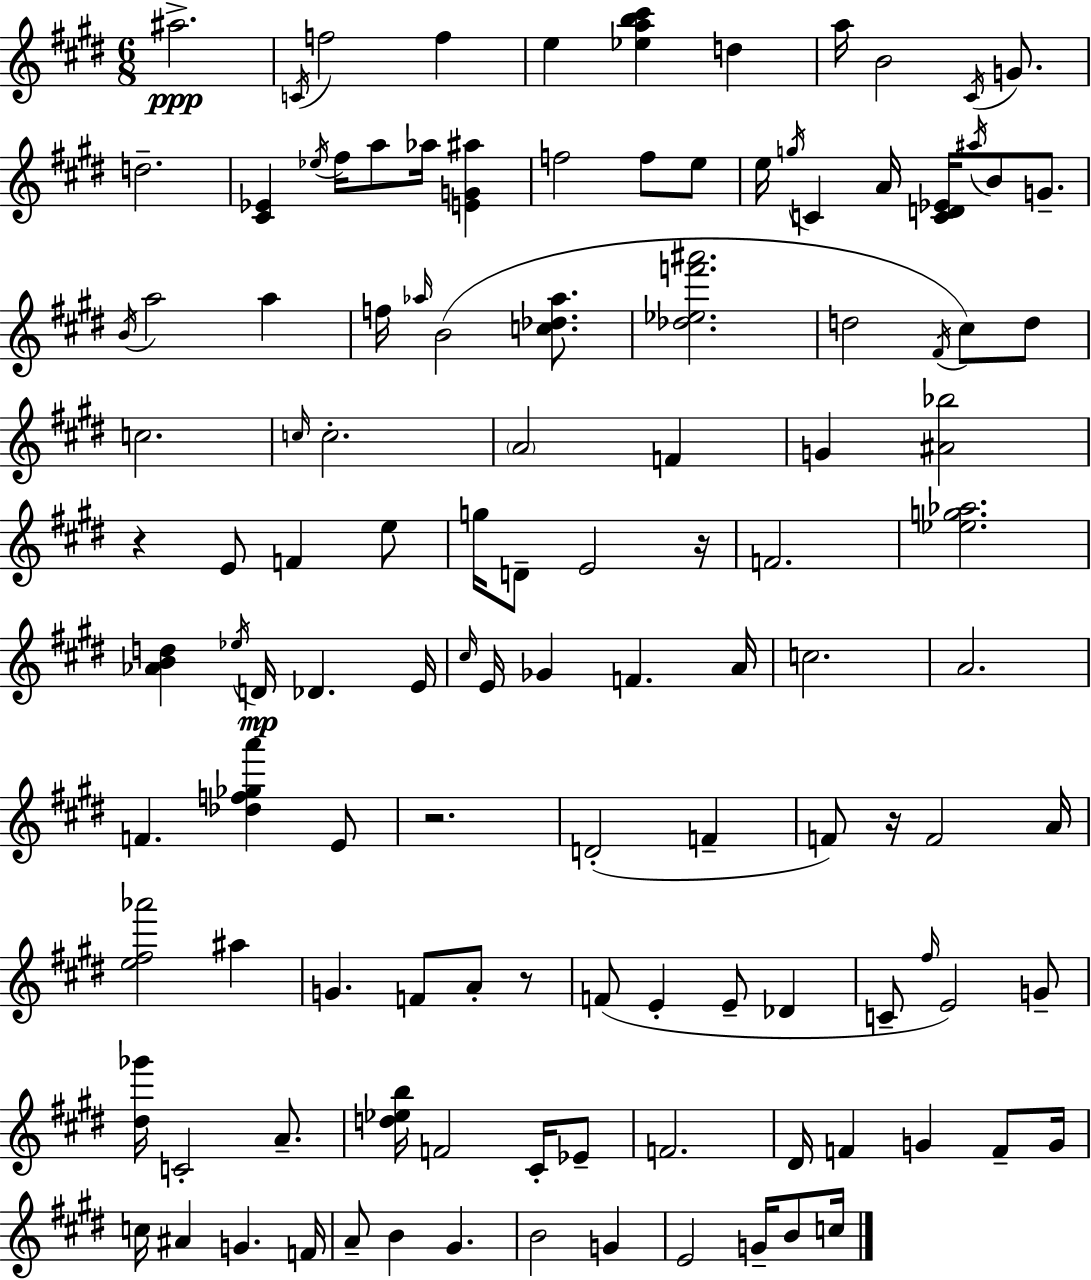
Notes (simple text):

A#5/h. {C4/s} F5/h F5/q E5/q [Eb5,A5,B5,C#6]/q D5/q A5/s B4/h {C#4/s} G4/e. D5/h. [C#4,Eb4]/q {Eb5/s} F#5/s A5/e Ab5/s [E4,G4,A#5]/q F5/h F5/e E5/e E5/s {G5/s} C4/q A4/s [C4,D4,Eb4]/s {A#5/s} B4/e G4/e. {B4/s} A5/h A5/q F5/s {Ab5/s} B4/h [C5,Db5,Ab5]/e. [Db5,Eb5,F6,A#6]/h. D5/h {F#4/s} C#5/e D5/e C5/h. {C5/s} C5/h. A4/h F4/q G4/q [A#4,Bb5]/h R/q E4/e F4/q E5/e G5/s D4/e E4/h R/s F4/h. [Eb5,G5,Ab5]/h. [Ab4,B4,D5]/q {Eb5/s} D4/s Db4/q. E4/s {C#5/s} E4/s Gb4/q F4/q. A4/s C5/h. A4/h. F4/q. [Db5,F5,Gb5,A6]/q E4/e R/h. D4/h F4/q F4/e R/s F4/h A4/s [E5,F#5,Ab6]/h A#5/q G4/q. F4/e A4/e R/e F4/e E4/q E4/e Db4/q C4/e {F#5/s} E4/h G4/e [D#5,Gb6]/s C4/h A4/e. [D5,Eb5,B5]/s F4/h C#4/s Eb4/e F4/h. D#4/s F4/q G4/q F4/e G4/s C5/s A#4/q G4/q. F4/s A4/e B4/q G#4/q. B4/h G4/q E4/h G4/s B4/e C5/s